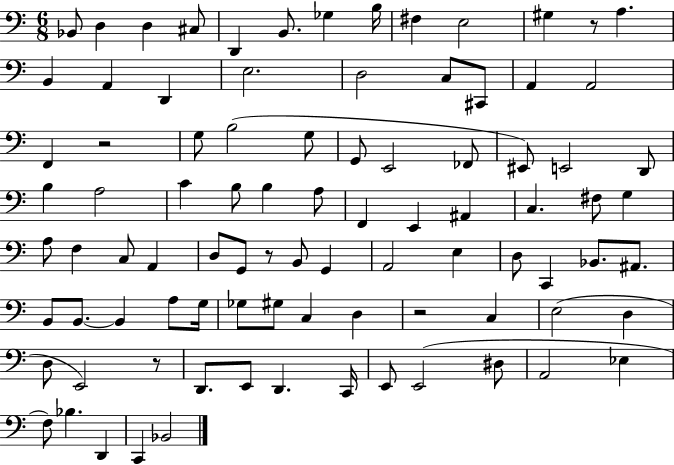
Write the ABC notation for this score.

X:1
T:
M:6/8
L:1/8
K:C clef=bass
_B,, D,2 D,2 ^C, | D,,2 B,,3/2 _G,2 B,/2 | ^F,2 E,4 | ^G,2 z A,3 |
B,,2 A,,2 D,,2 | E,6 | D,4 C, ^C,, | A,,2 A,,4 |
F,,2 z4 | G, (B,4 G, | G,, E,,4 _F,, | ^E,,) =E,,4 D,, |
B,2 A,4 | C2 B, B,2 A, | F,,2 E,,2 ^A,,2 | C,3 ^F, G,2 |
A, F,2 C, A,,2 | D, G,, z B,, G,,2 | A,,4 E,2 | D, C,,2 _B,,3/2 ^A,,3/2 |
B,, B,,3/2- B,,2 A, G,/2 | _G, ^G, C,2 D,2 | z4 C,2 | (E,4 D,2 |
D, E,,4) z | D,,3/2 E,, D,,3 C,,/2 | E,, (E,,4 ^D, | A,,4 _E,2 |
F,) _B,3 D,,2 | C,,2 _B,,4 |]